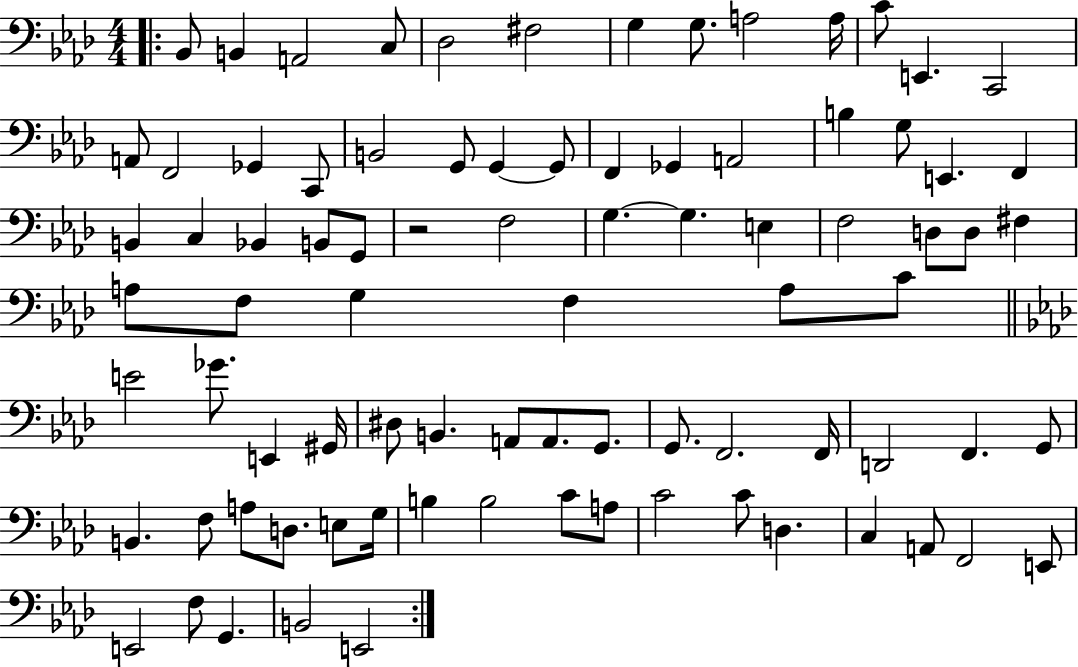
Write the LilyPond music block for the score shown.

{
  \clef bass
  \numericTimeSignature
  \time 4/4
  \key aes \major
  \repeat volta 2 { \bar ".|:" bes,8 b,4 a,2 c8 | des2 fis2 | g4 g8. a2 a16 | c'8 e,4. c,2 | \break a,8 f,2 ges,4 c,8 | b,2 g,8 g,4~ g,8 | f,4 ges,4 a,2 | b4 g8 e,4. f,4 | \break b,4 c4 bes,4 b,8 g,8 | r2 f2 | g4.~ g4. e4 | f2 d8 d8 fis4 | \break a8 f8 g4 f4 a8 c'8 | \bar "||" \break \key aes \major e'2 ges'8. e,4 gis,16 | dis8 b,4. a,8 a,8. g,8. | g,8. f,2. f,16 | d,2 f,4. g,8 | \break b,4. f8 a8 d8. e8 g16 | b4 b2 c'8 a8 | c'2 c'8 d4. | c4 a,8 f,2 e,8 | \break e,2 f8 g,4. | b,2 e,2 | }
}